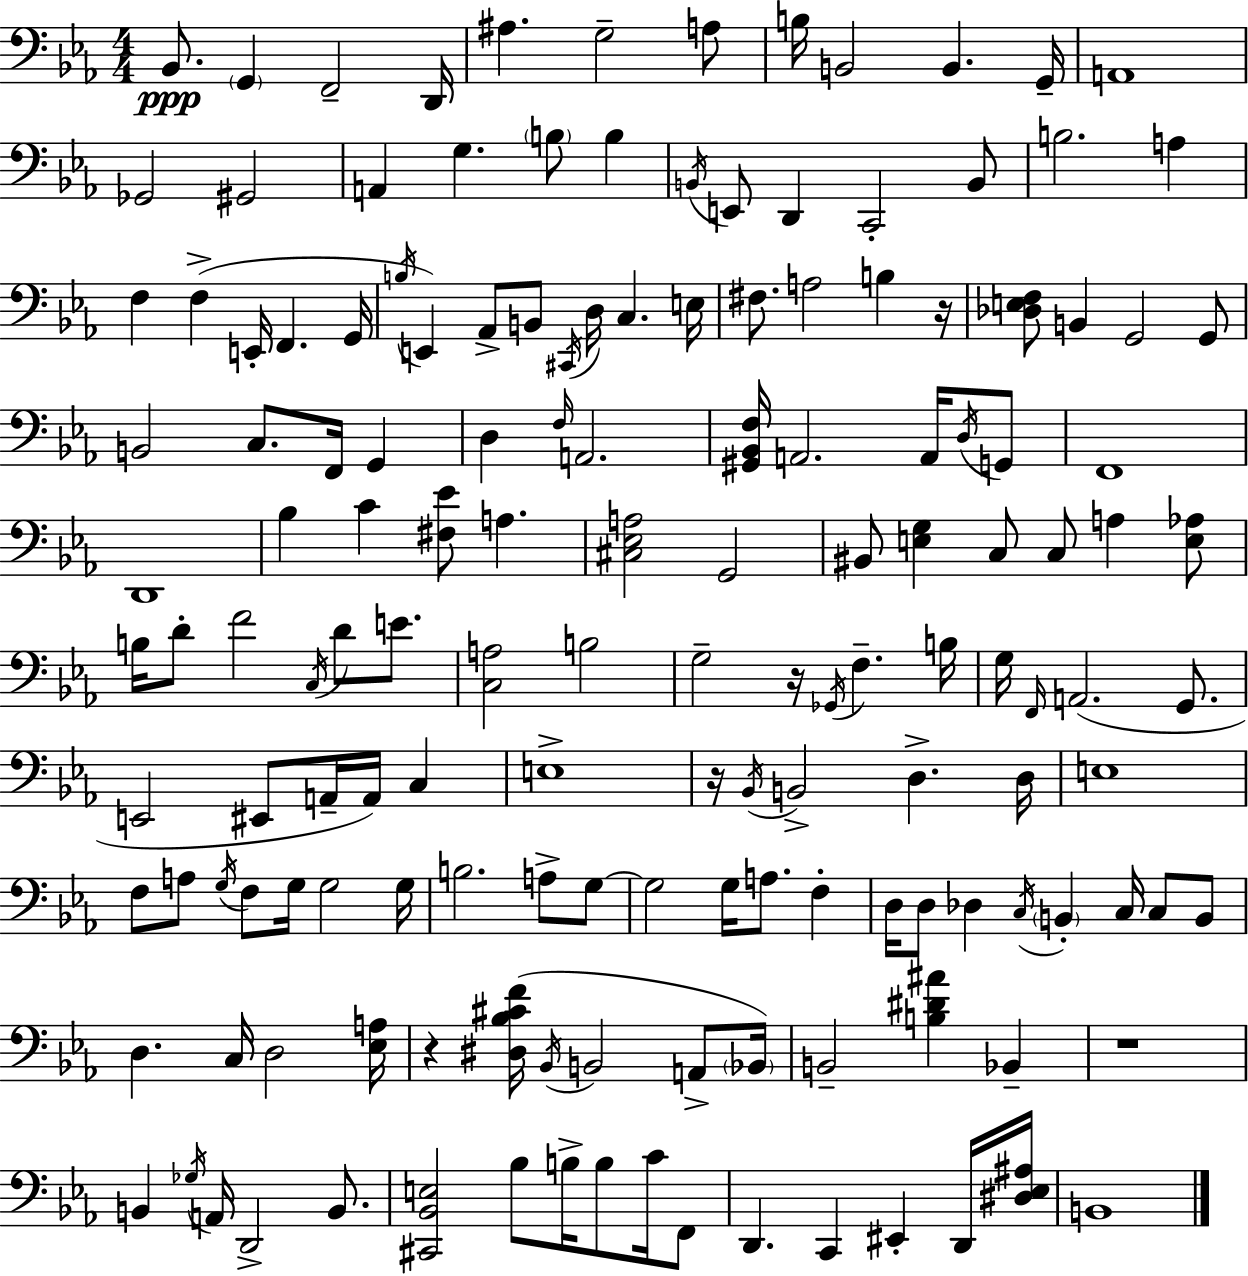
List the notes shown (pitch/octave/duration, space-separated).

Bb2/e. G2/q F2/h D2/s A#3/q. G3/h A3/e B3/s B2/h B2/q. G2/s A2/w Gb2/h G#2/h A2/q G3/q. B3/e B3/q {B2/s} E2/e D2/q C2/h B2/e B3/h. A3/q F3/q F3/q E2/s F2/q. G2/s {B3/s} E2/q Ab2/e B2/e {C#2/s} D3/s C3/q. E3/s F#3/e. A3/h B3/q R/s [Db3,E3,F3]/e B2/q G2/h G2/e B2/h C3/e. F2/s G2/q D3/q {F3/s} A2/h. [G#2,Bb2,F3]/s A2/h. A2/s {D3/s} G2/e F2/w D2/w Bb3/q C4/q [F#3,Eb4]/e A3/q. [C#3,Eb3,A3]/h G2/h B#2/e [E3,G3]/q C3/e C3/e A3/q [E3,Ab3]/e B3/s D4/e F4/h {C3/s} D4/e E4/e. [C3,A3]/h B3/h G3/h R/s {Gb2/s} F3/q. B3/s G3/s {F2/s} A2/h. G2/e. E2/h E#2/e A2/s A2/s C3/q E3/w R/s {Bb2/s} B2/h D3/q. D3/s E3/w F3/e A3/e {G3/s} F3/e G3/s G3/h G3/s B3/h. A3/e G3/e G3/h G3/s A3/e. F3/q D3/s D3/e Db3/q {C3/s} B2/q C3/s C3/e B2/e D3/q. C3/s D3/h [Eb3,A3]/s R/q [D#3,Bb3,C#4,F4]/s {Bb2/s} B2/h A2/e Bb2/s B2/h [B3,D#4,A#4]/q Bb2/q R/w B2/q {Gb3/s} A2/s D2/h B2/e. [C#2,Bb2,E3]/h Bb3/e B3/s B3/e C4/s F2/e D2/q. C2/q E#2/q D2/s [D#3,Eb3,A#3]/s B2/w